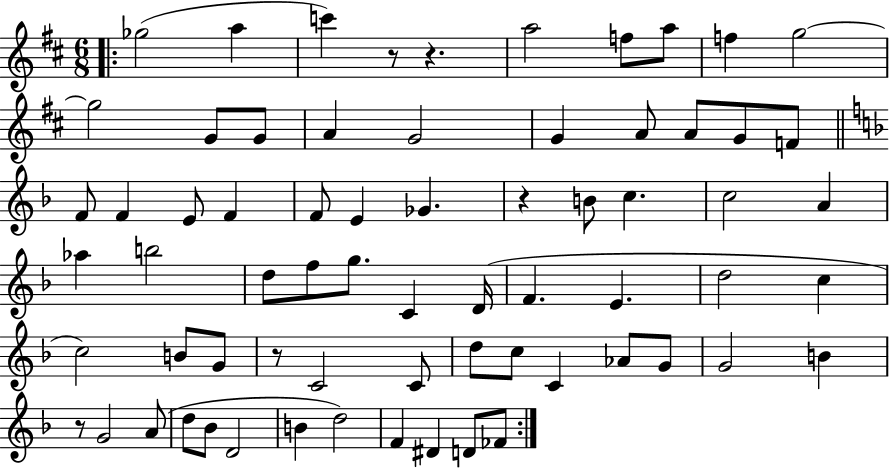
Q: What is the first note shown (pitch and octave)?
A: Gb5